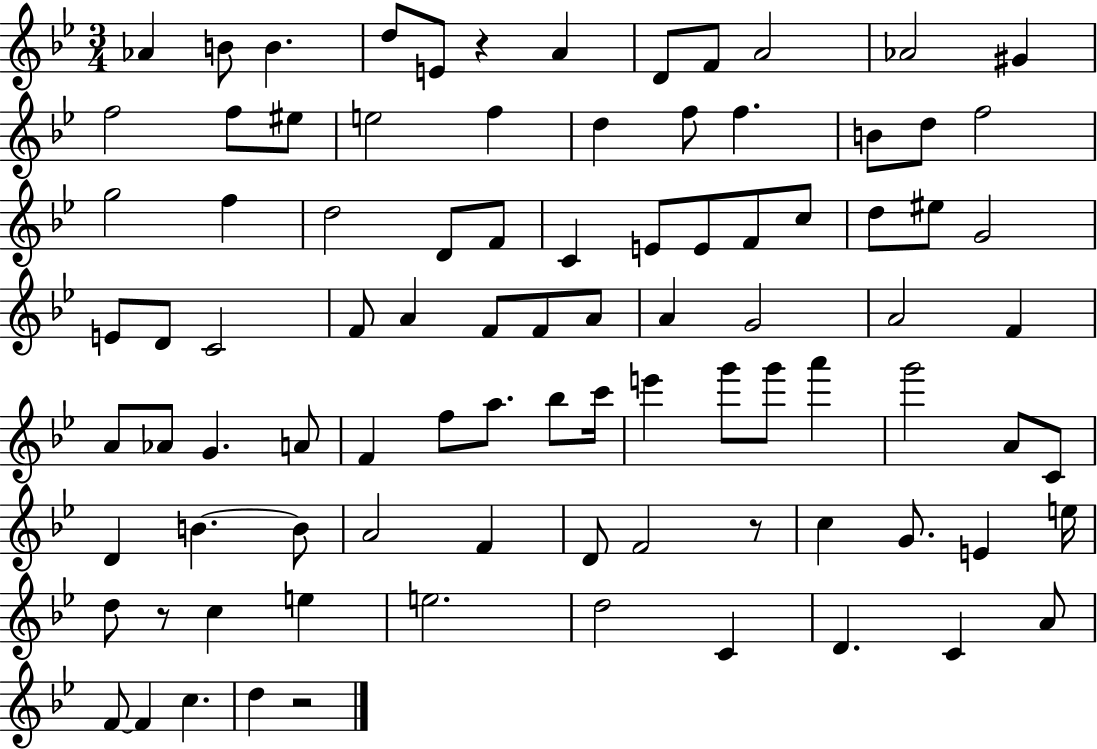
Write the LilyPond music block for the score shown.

{
  \clef treble
  \numericTimeSignature
  \time 3/4
  \key bes \major
  aes'4 b'8 b'4. | d''8 e'8 r4 a'4 | d'8 f'8 a'2 | aes'2 gis'4 | \break f''2 f''8 eis''8 | e''2 f''4 | d''4 f''8 f''4. | b'8 d''8 f''2 | \break g''2 f''4 | d''2 d'8 f'8 | c'4 e'8 e'8 f'8 c''8 | d''8 eis''8 g'2 | \break e'8 d'8 c'2 | f'8 a'4 f'8 f'8 a'8 | a'4 g'2 | a'2 f'4 | \break a'8 aes'8 g'4. a'8 | f'4 f''8 a''8. bes''8 c'''16 | e'''4 g'''8 g'''8 a'''4 | g'''2 a'8 c'8 | \break d'4 b'4.~ b'8 | a'2 f'4 | d'8 f'2 r8 | c''4 g'8. e'4 e''16 | \break d''8 r8 c''4 e''4 | e''2. | d''2 c'4 | d'4. c'4 a'8 | \break f'8~ f'4 c''4. | d''4 r2 | \bar "|."
}